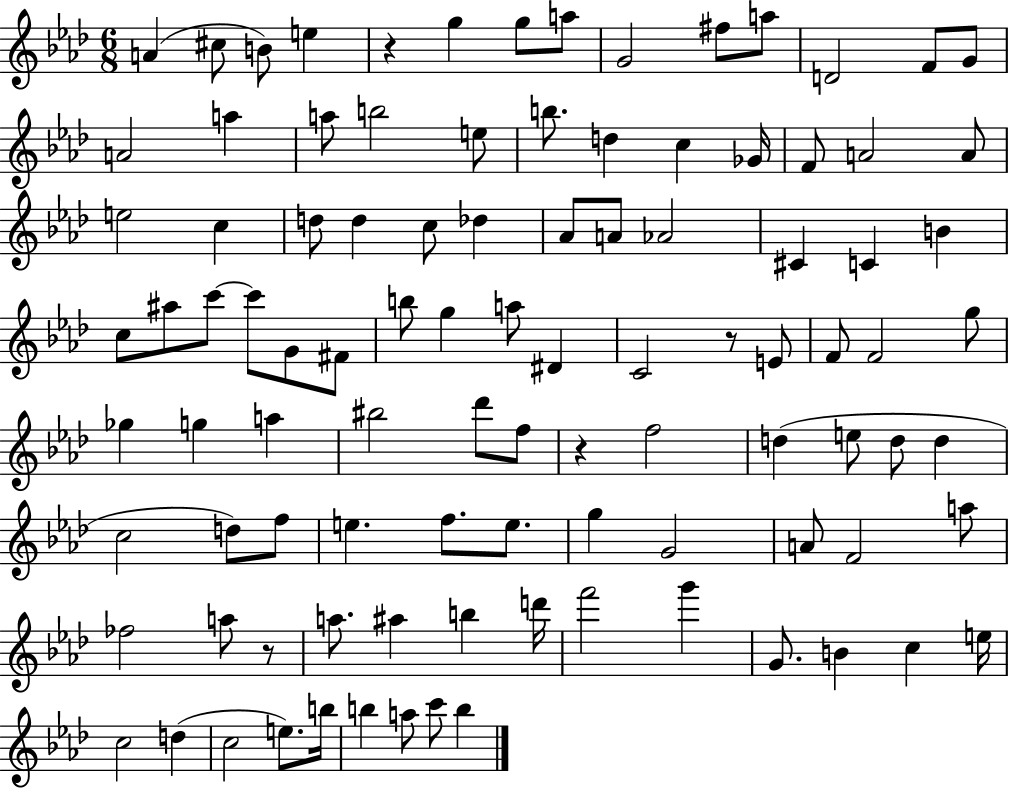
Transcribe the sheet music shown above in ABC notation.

X:1
T:
M:6/8
L:1/8
K:Ab
(=A2 ^c =B) =e2 | z2 g2 g =a | G4 ^f =a | =D4 F G |
=A4 =a2 | =a =b4 =e | =b3/2 =d2 c2 _G/2 | F =A4 =A |
=e4 c2 | =d =d2 c _d2 | A =A _A4 | ^C2 =C2 =B2 |
c ^a c'- c' G ^F | =b g2 =a ^D2 | C4 z =E | F F4 g |
_g2 =g2 =a2 | ^b4 d' f | z2 f4 | (=d2 =e =d =d2 |
c4 =d) f | =e3 f3/2 =e3/2 | g2 G4 | =A F4 =a |
_f4 =a z | =a3/2 ^a2 =b2 =d'/2 | f'4 g'2 | G3/2 =B2 c2 =e/2 |
c4 (=d2 | c4 =e3/2) =b/2 | =b2 =a c' =b2 |]